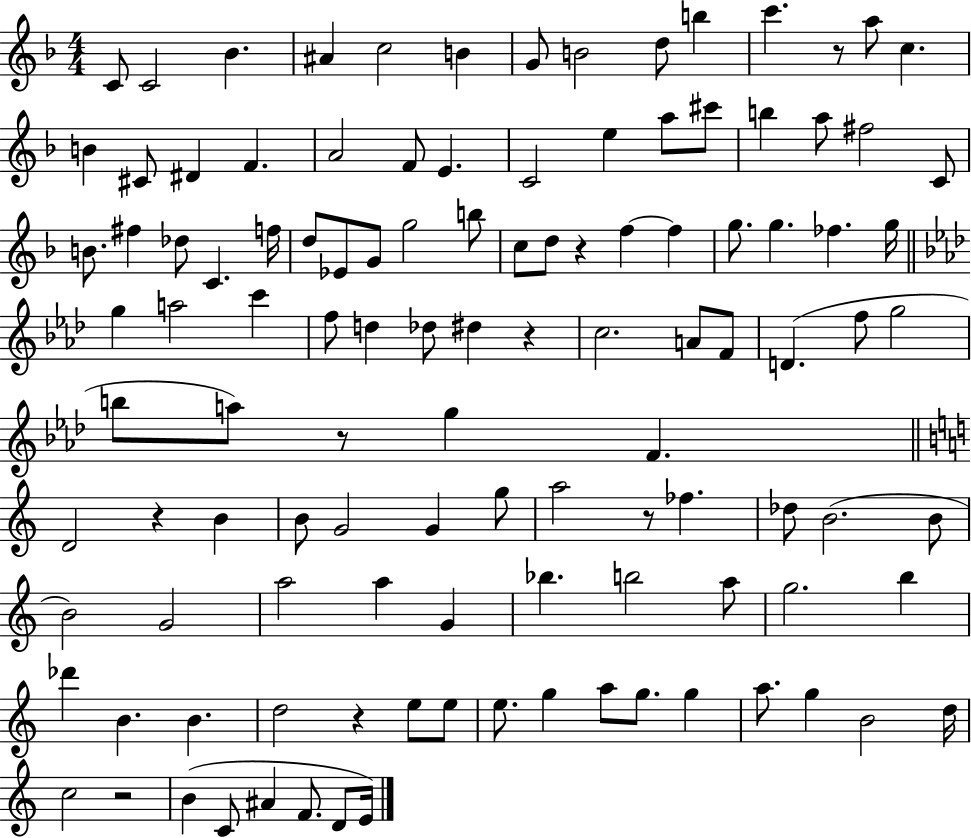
{
  \clef treble
  \numericTimeSignature
  \time 4/4
  \key f \major
  c'8 c'2 bes'4. | ais'4 c''2 b'4 | g'8 b'2 d''8 b''4 | c'''4. r8 a''8 c''4. | \break b'4 cis'8 dis'4 f'4. | a'2 f'8 e'4. | c'2 e''4 a''8 cis'''8 | b''4 a''8 fis''2 c'8 | \break b'8. fis''4 des''8 c'4. f''16 | d''8 ees'8 g'8 g''2 b''8 | c''8 d''8 r4 f''4~ f''4 | g''8. g''4. fes''4. g''16 | \break \bar "||" \break \key f \minor g''4 a''2 c'''4 | f''8 d''4 des''8 dis''4 r4 | c''2. a'8 f'8 | d'4.( f''8 g''2 | \break b''8 a''8) r8 g''4 f'4. | \bar "||" \break \key a \minor d'2 r4 b'4 | b'8 g'2 g'4 g''8 | a''2 r8 fes''4. | des''8 b'2.( b'8 | \break b'2) g'2 | a''2 a''4 g'4 | bes''4. b''2 a''8 | g''2. b''4 | \break des'''4 b'4. b'4. | d''2 r4 e''8 e''8 | e''8. g''4 a''8 g''8. g''4 | a''8. g''4 b'2 d''16 | \break c''2 r2 | b'4( c'8 ais'4 f'8. d'8 e'16) | \bar "|."
}